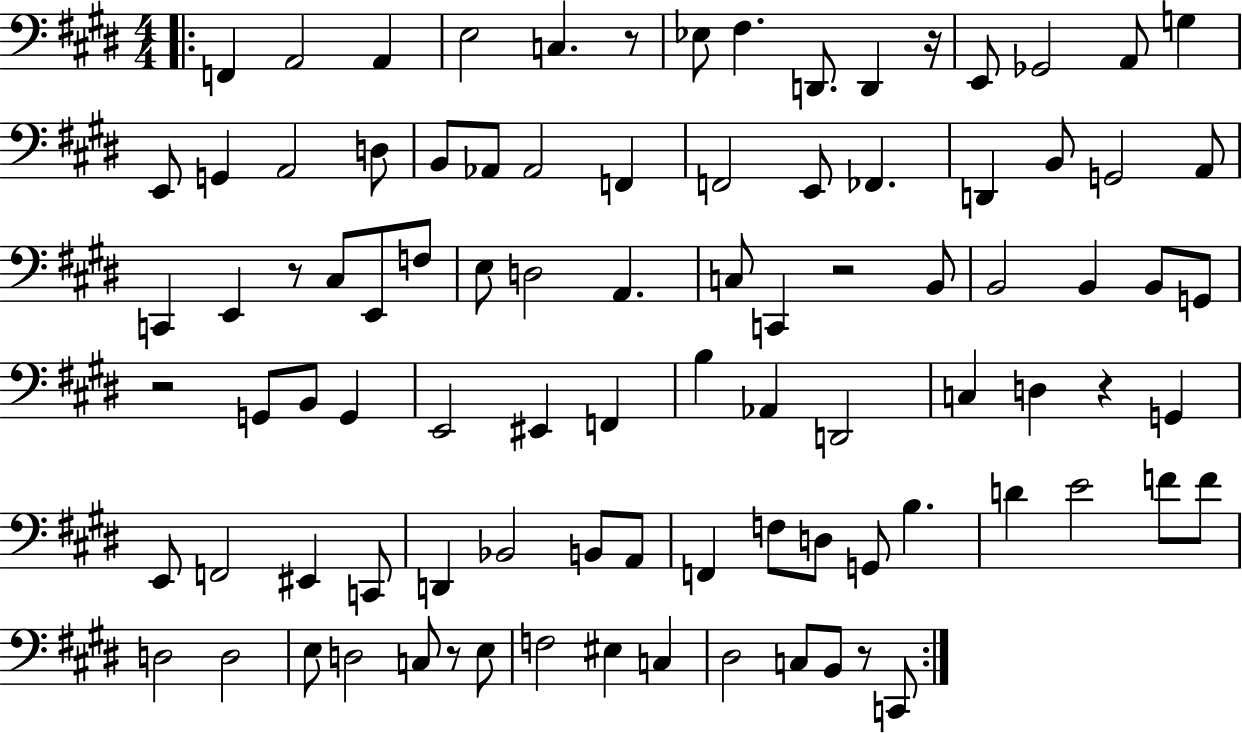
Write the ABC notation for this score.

X:1
T:
M:4/4
L:1/8
K:E clef=bass
|: =F,,2 A,,4 A,,2 | E,4 =C,3 z | _E, F,3 =D,,3/2 =D,,2 z/2 | E,, _G,,4 A,, =G,2 |
E,, =G,,2 A,,4 =D, | B,, _A,, _A,,4 =F,,2 | =F,,4 E,, _F,,3 | =D,,2 B,, =G,,4 A,, |
=C,,2 E,,2 z ^C, E,, =F, | E, =D,4 A,,3 | =C, =C,,2 z4 B,, | B,,4 B,,2 B,, =G,, |
z4 =G,, B,, =G,,2 | E,,4 ^E,,2 =F,,2 | B,2 _A,,2 =D,,4 | =C,2 =D,2 z2 =G,,2 |
E,, =F,,4 ^E,,2 =C,, | =D,,2 _B,,4 =B,, A,, | =F,,2 =F, =D, =G,, B,3 | =D2 E4 =F =F |
=D,4 =D,4 | E, =D,4 =C, z E, | =F,4 ^E,2 =C,2 | D,4 =C, B,, z =C,, :|